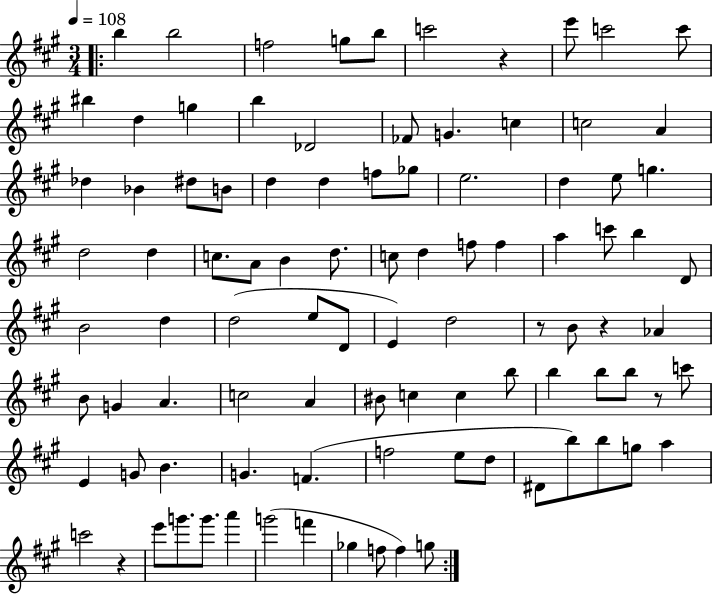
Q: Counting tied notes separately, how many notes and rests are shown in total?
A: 96